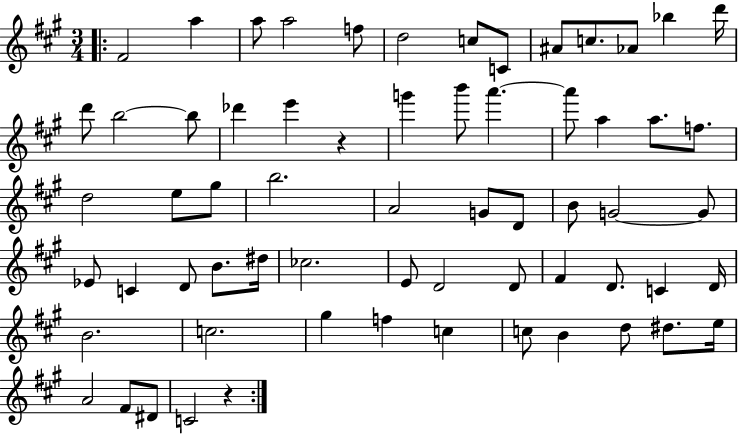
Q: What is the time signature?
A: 3/4